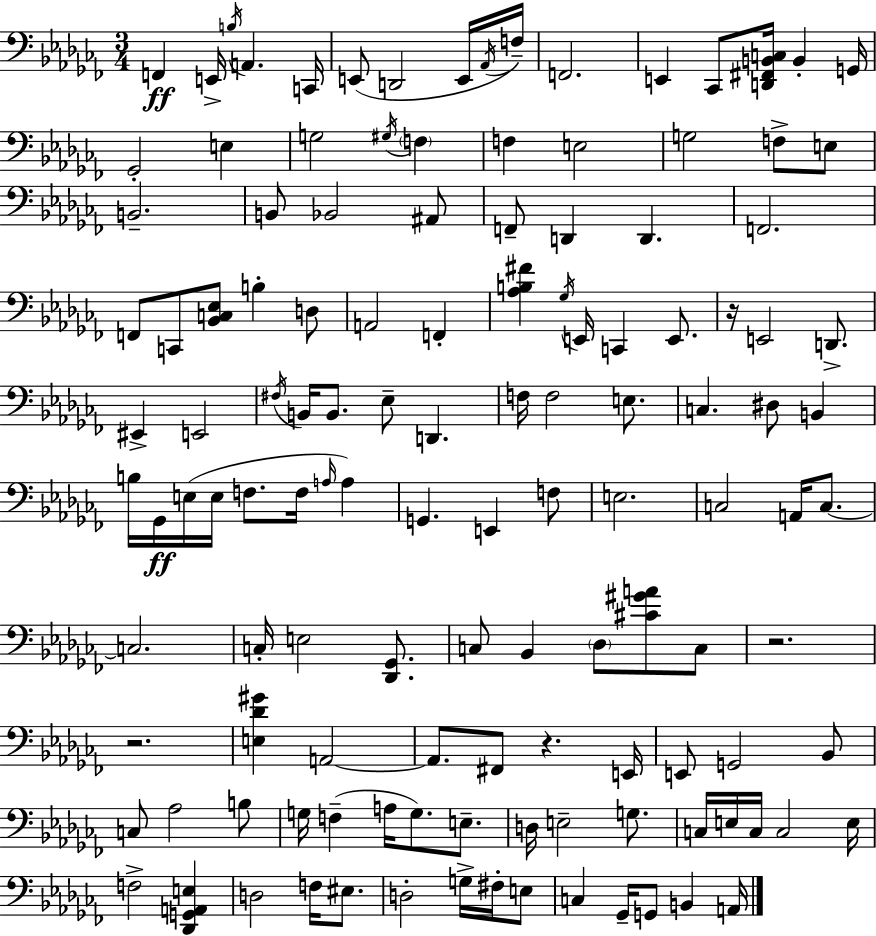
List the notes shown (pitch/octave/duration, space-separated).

F2/q E2/s {B3/s} A2/q. C2/s E2/e D2/h E2/s {Ab2/s} F3/s F2/h. E2/q Cb2/e [D2,F#2,B2,C3]/s B2/q G2/s Gb2/h E3/q G3/h {G#3/s} F3/q F3/q E3/h G3/h F3/e E3/e B2/h. B2/e Bb2/h A#2/e F2/e D2/q D2/q. F2/h. F2/e C2/e [Bb2,C3,Eb3]/e B3/q D3/e A2/h F2/q [Ab3,B3,F#4]/q {Gb3/s} E2/s C2/q E2/e. R/s E2/h D2/e. E#2/q E2/h {F#3/s} B2/s B2/e. Eb3/e D2/q. F3/s F3/h E3/e. C3/q. D#3/e B2/q B3/s Gb2/s E3/s E3/s F3/e. F3/s {A3/s} A3/q G2/q. E2/q F3/e E3/h. C3/h A2/s C3/e. C3/h. C3/s E3/h [Db2,Gb2]/e. C3/e Bb2/q Db3/e [C#4,G#4,A4]/e C3/e R/h. R/h. [E3,Db4,G#4]/q A2/h A2/e. F#2/e R/q. E2/s E2/e G2/h Bb2/e C3/e Ab3/h B3/e G3/s F3/q A3/s G3/e. E3/e. D3/s E3/h G3/e. C3/s E3/s C3/s C3/h E3/s F3/h [Db2,G2,A2,E3]/q D3/h F3/s E#3/e. D3/h G3/s F#3/s E3/e C3/q Gb2/s G2/e B2/q A2/s